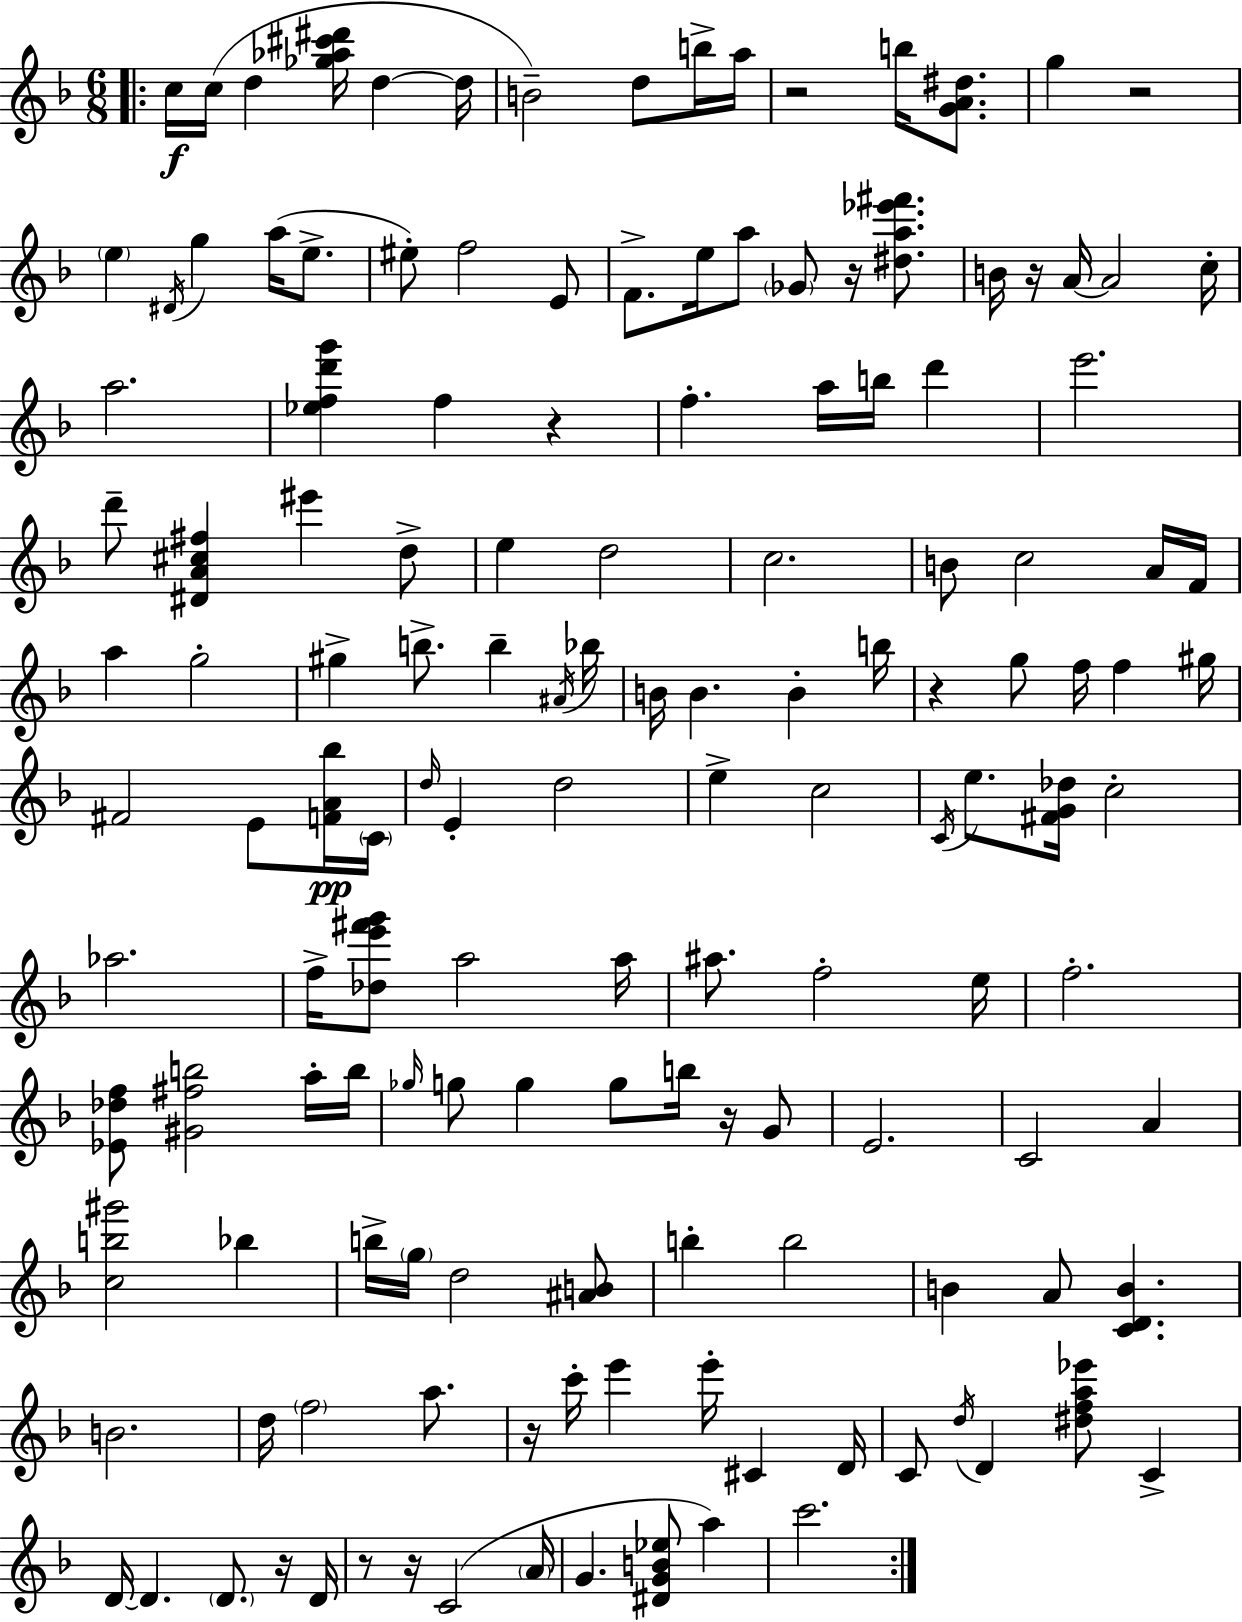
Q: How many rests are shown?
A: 11